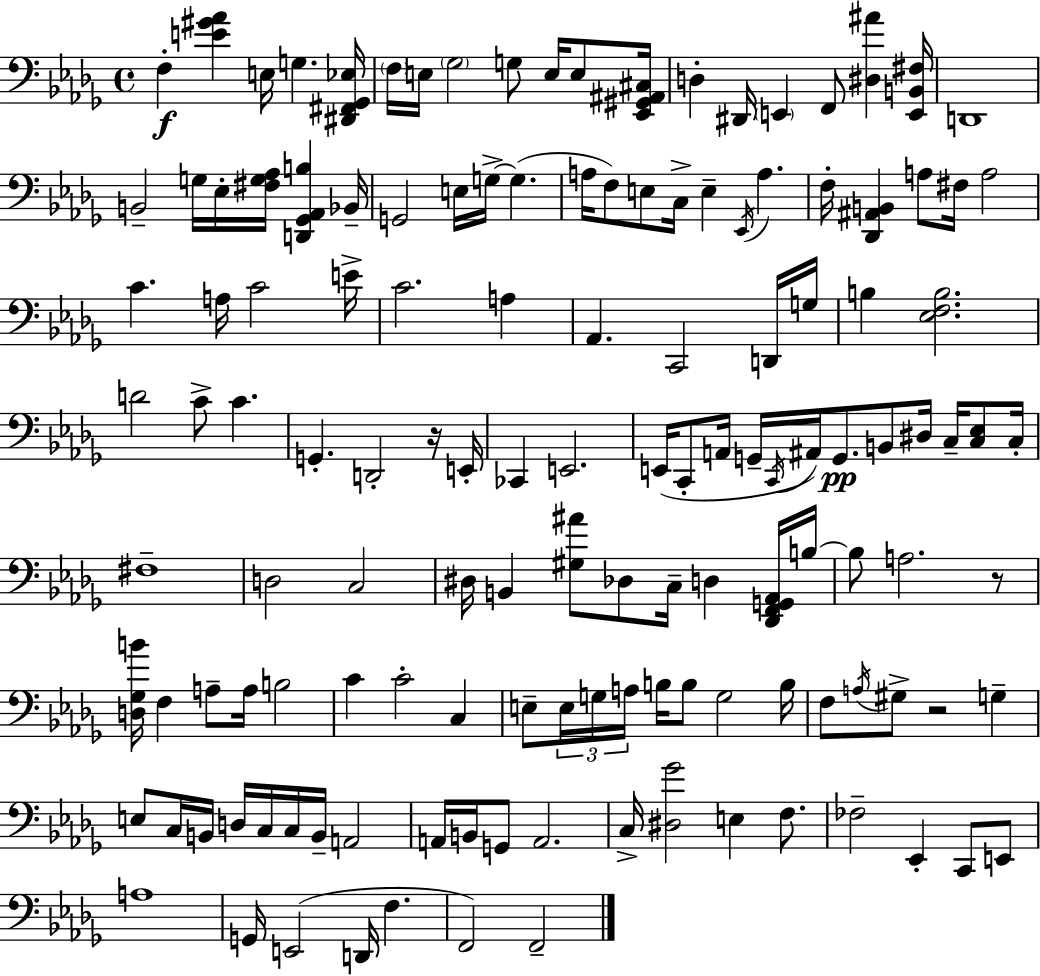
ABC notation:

X:1
T:
M:C
L:1/8
K:Bbm clef=bass
!f!.F,2 [=E^GA]2 =E,/2 =G,3 [^D,,^F,,_G,,_E,]/2 | F,/2 =E,/2 G,4 =G, =E,/2 =E, [_E,,^G,,^A,,^C,]/2 | .=D,2 ^D,,/2 =E,,2 F,, [^D,^A]2 [=E,,=B,,^F,]/2 | =D,,8 |
!tenuto!=B,,4 =G,/2 .E,/2 [^F,=G,A,]/2 [=D,,_G,,A,,=B,]2 !tenuto!_B,,/2 | =G,,4 =E,/2 !accent!=G,/2- (=G,3 | =A,/2 F,) =E, !accent!C,/2 !tenuto!=E,2 {/_E,,/2} =A,3 | .F,/2 [D,,^A,,=B,,]2 =A, ^F,/2 =A,4 |
C3 =A,/2 C4 !accent!=E/2 | C6 =A,2 | A,,3 C,,4 =D,,/2 =G,/2 | =B,2 [E,F,=B,]6 |
=D4 !accent!C C3 | .=G,,3 .=D,,4 z/2 .=E,,/2 | _C,,2 =E,,6 | (=E,,/2 .C,, =A,,/2 !tenuto!=G,,/2 {/C,,/2} ^A,,/2) !pp!=G,,3/2 =B,, ^D,/2 !tenuto!C,/2 [C,_E,] .C,/2 |
!tenuto!^F,8 | =D,4 C,4 | ^D,/2 =B,,2 [^G,^A] _D, !tenuto!C,/2 =D,2 [_D,,F,,=G,,_A,,]/2 =B,/2- | =B, =A,6 z |
[=D,G,=B]/2 F,2 !tenuto!=A, =A,/2 =B,4 | C2 .C4 C,2 | !tenuto!=E, (3=E,/2 =G,/2 =A,/2 =B,/2 =B, =G,4 =B,/2 | F, {/=A,/2} !accent!^G, z4 !tenuto!=G,2 |
=E, C,/2 =B,,/2 =D,/2 C,/2 C,/2 !tenuto!=B,,/2 =A,,4 | =A,,/2 =B,,/2 =G,, =A,,6 | !accent!C,/2 [^D,G]4 =E,2 F,3/2 | !tenuto!_F,4 .E,,2 C,, =E,, |
=A,8 | =G,,/2 (=E,,4 =D,,/2 F,3 | F,,4) !tenuto!F,,4 |]